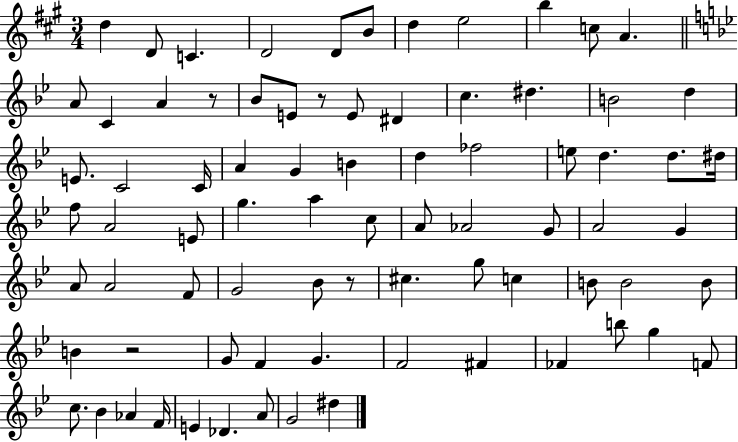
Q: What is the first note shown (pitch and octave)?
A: D5